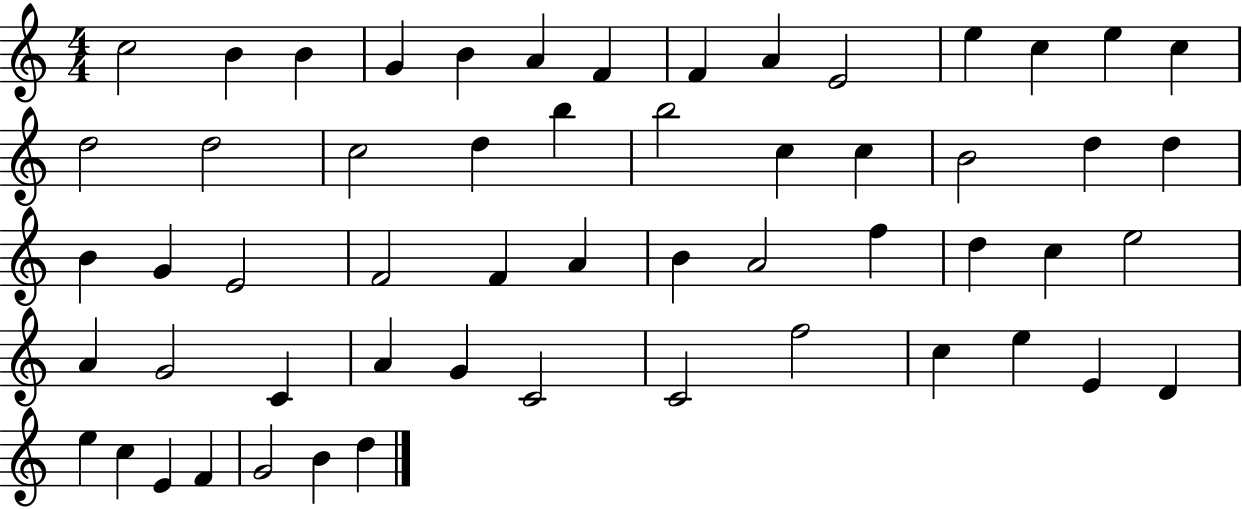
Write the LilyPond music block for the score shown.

{
  \clef treble
  \numericTimeSignature
  \time 4/4
  \key c \major
  c''2 b'4 b'4 | g'4 b'4 a'4 f'4 | f'4 a'4 e'2 | e''4 c''4 e''4 c''4 | \break d''2 d''2 | c''2 d''4 b''4 | b''2 c''4 c''4 | b'2 d''4 d''4 | \break b'4 g'4 e'2 | f'2 f'4 a'4 | b'4 a'2 f''4 | d''4 c''4 e''2 | \break a'4 g'2 c'4 | a'4 g'4 c'2 | c'2 f''2 | c''4 e''4 e'4 d'4 | \break e''4 c''4 e'4 f'4 | g'2 b'4 d''4 | \bar "|."
}